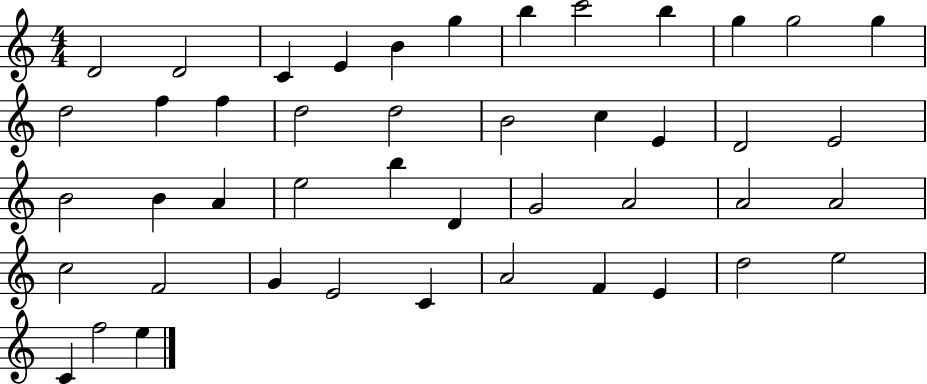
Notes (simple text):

D4/h D4/h C4/q E4/q B4/q G5/q B5/q C6/h B5/q G5/q G5/h G5/q D5/h F5/q F5/q D5/h D5/h B4/h C5/q E4/q D4/h E4/h B4/h B4/q A4/q E5/h B5/q D4/q G4/h A4/h A4/h A4/h C5/h F4/h G4/q E4/h C4/q A4/h F4/q E4/q D5/h E5/h C4/q F5/h E5/q